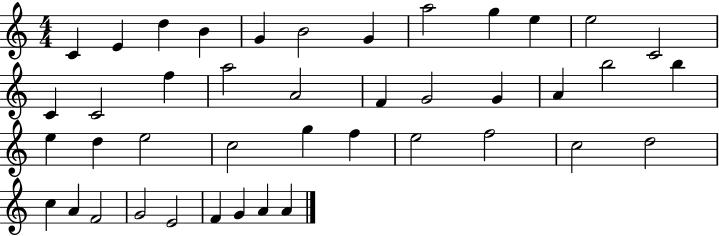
{
  \clef treble
  \numericTimeSignature
  \time 4/4
  \key c \major
  c'4 e'4 d''4 b'4 | g'4 b'2 g'4 | a''2 g''4 e''4 | e''2 c'2 | \break c'4 c'2 f''4 | a''2 a'2 | f'4 g'2 g'4 | a'4 b''2 b''4 | \break e''4 d''4 e''2 | c''2 g''4 f''4 | e''2 f''2 | c''2 d''2 | \break c''4 a'4 f'2 | g'2 e'2 | f'4 g'4 a'4 a'4 | \bar "|."
}